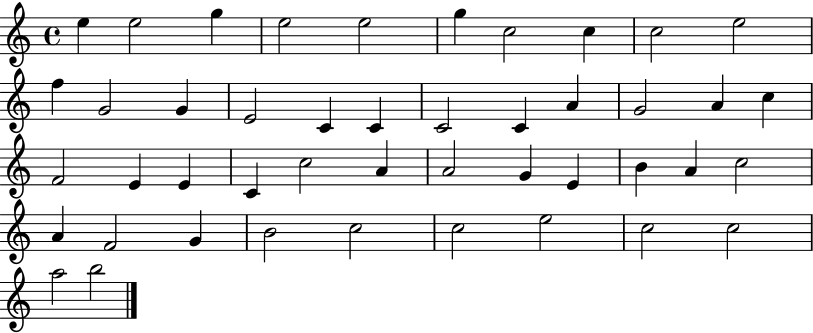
{
  \clef treble
  \time 4/4
  \defaultTimeSignature
  \key c \major
  e''4 e''2 g''4 | e''2 e''2 | g''4 c''2 c''4 | c''2 e''2 | \break f''4 g'2 g'4 | e'2 c'4 c'4 | c'2 c'4 a'4 | g'2 a'4 c''4 | \break f'2 e'4 e'4 | c'4 c''2 a'4 | a'2 g'4 e'4 | b'4 a'4 c''2 | \break a'4 f'2 g'4 | b'2 c''2 | c''2 e''2 | c''2 c''2 | \break a''2 b''2 | \bar "|."
}